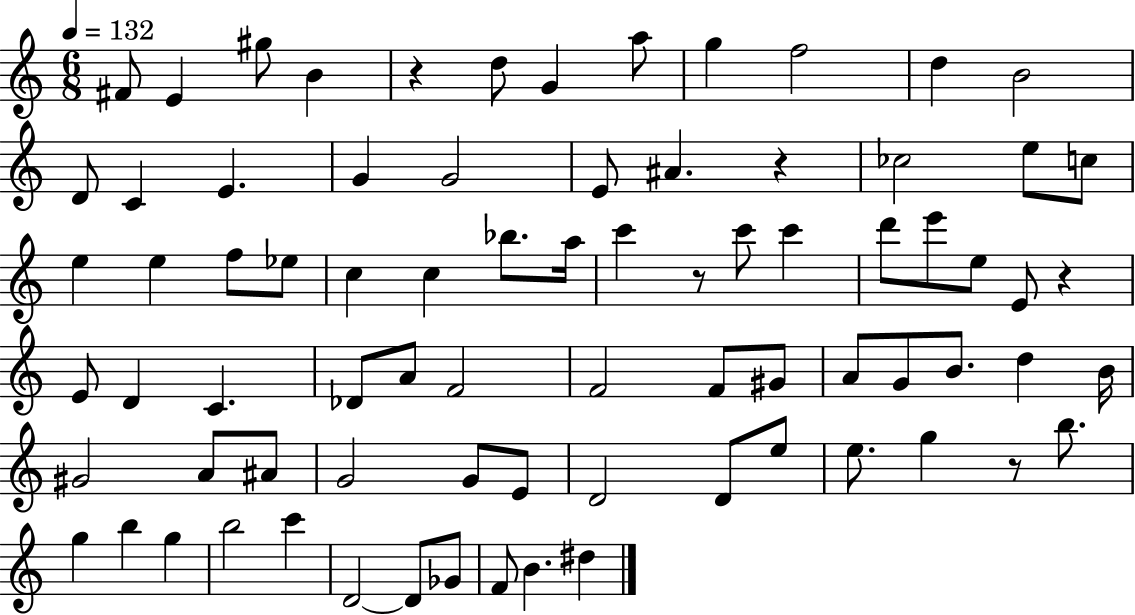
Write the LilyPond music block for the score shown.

{
  \clef treble
  \numericTimeSignature
  \time 6/8
  \key c \major
  \tempo 4 = 132
  fis'8 e'4 gis''8 b'4 | r4 d''8 g'4 a''8 | g''4 f''2 | d''4 b'2 | \break d'8 c'4 e'4. | g'4 g'2 | e'8 ais'4. r4 | ces''2 e''8 c''8 | \break e''4 e''4 f''8 ees''8 | c''4 c''4 bes''8. a''16 | c'''4 r8 c'''8 c'''4 | d'''8 e'''8 e''8 e'8 r4 | \break e'8 d'4 c'4. | des'8 a'8 f'2 | f'2 f'8 gis'8 | a'8 g'8 b'8. d''4 b'16 | \break gis'2 a'8 ais'8 | g'2 g'8 e'8 | d'2 d'8 e''8 | e''8. g''4 r8 b''8. | \break g''4 b''4 g''4 | b''2 c'''4 | d'2~ d'8 ges'8 | f'8 b'4. dis''4 | \break \bar "|."
}